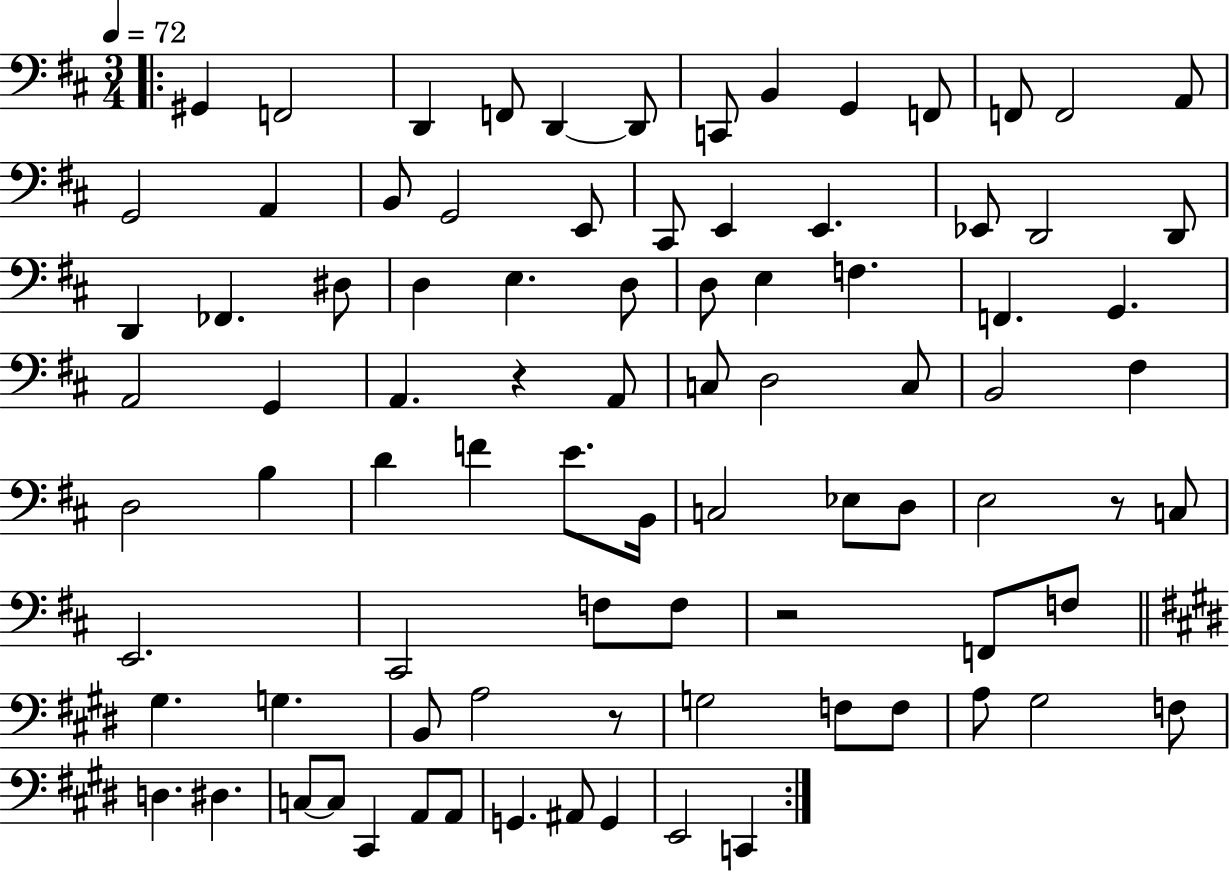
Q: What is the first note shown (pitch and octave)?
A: G#2